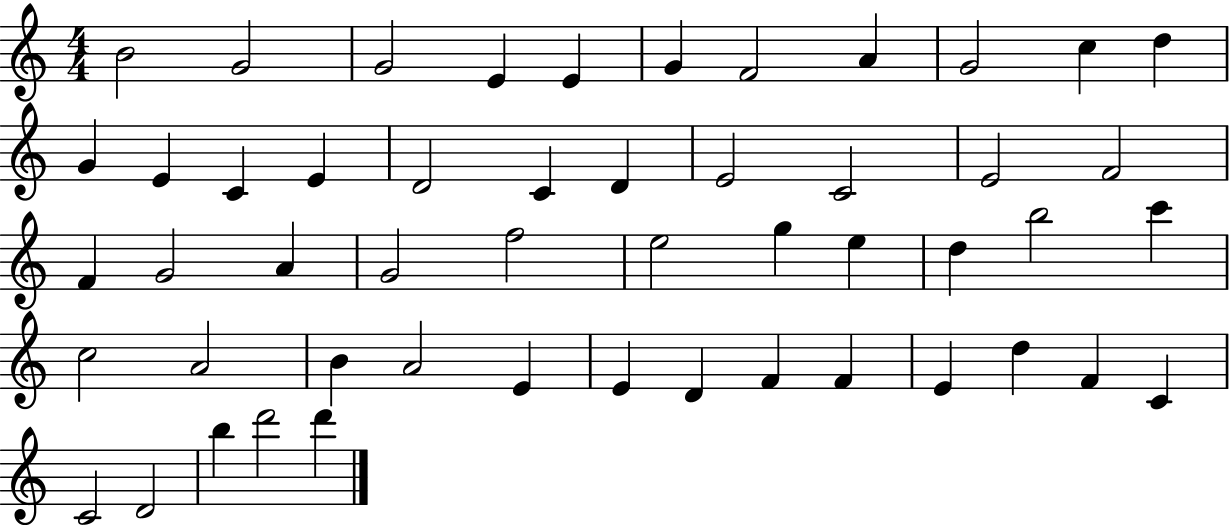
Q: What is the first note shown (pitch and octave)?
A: B4